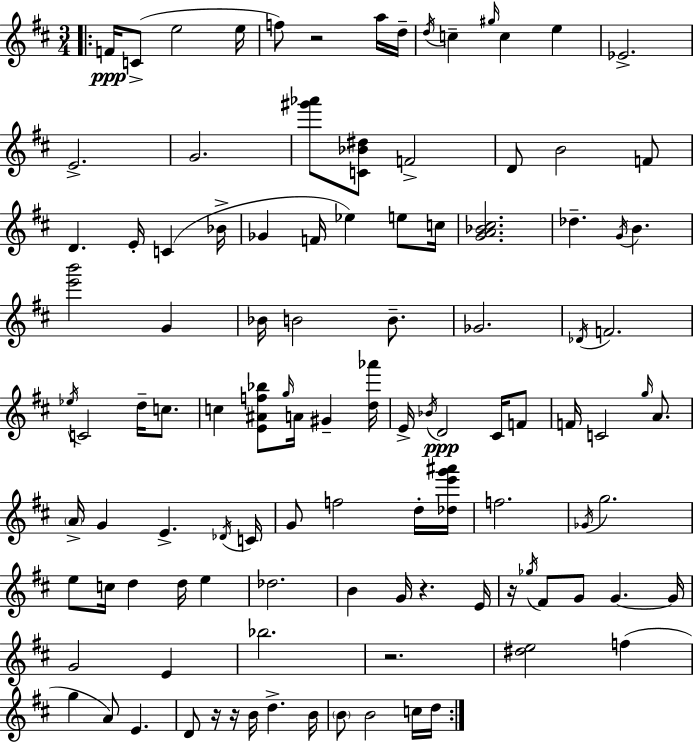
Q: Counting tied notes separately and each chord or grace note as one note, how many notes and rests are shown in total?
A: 109